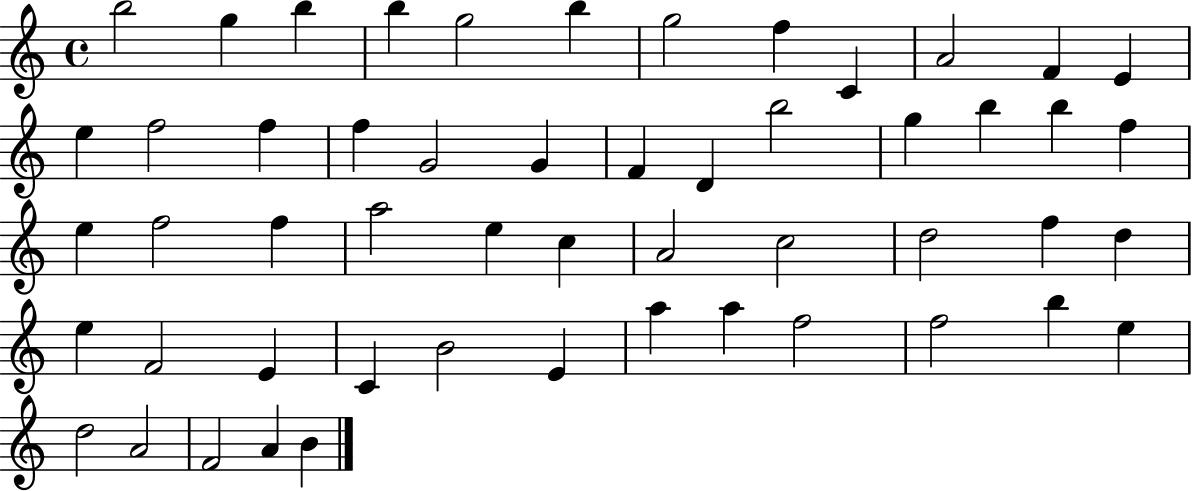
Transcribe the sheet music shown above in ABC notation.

X:1
T:
M:C
L:1/8
K:C
b4 g2 b2 | b2 g4 b2 | g4 f2 C2 | A4 F2 E2 |
e2 f4 f2 | f2 G4 G2 | F2 D2 b4 | g2 b2 b2 f2 |
e2 f4 f2 | a4 e2 c2 | A4 c4 | d4 f2 d2 |
e2 F4 E2 | C2 B4 E2 | a2 a2 f4 | f4 b2 e2 |
d4 A4 | F4 A2 B2 |]